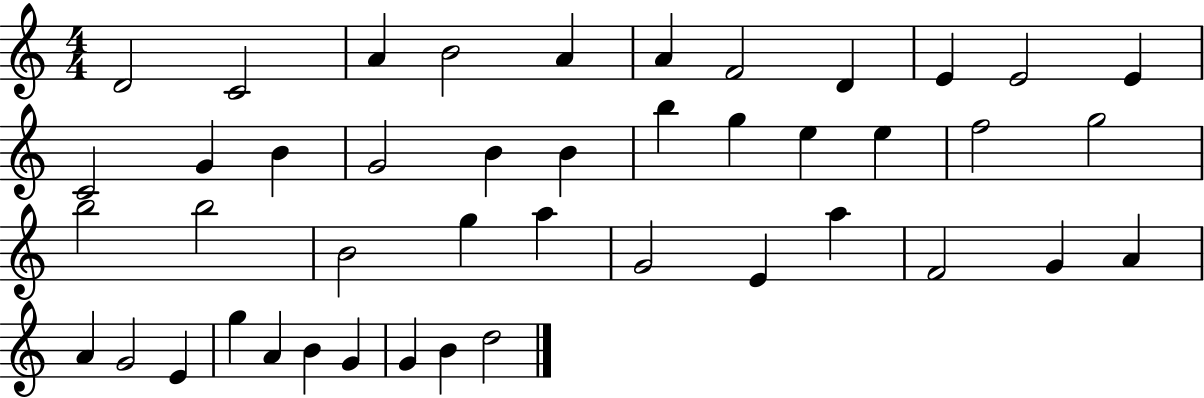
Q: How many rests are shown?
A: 0